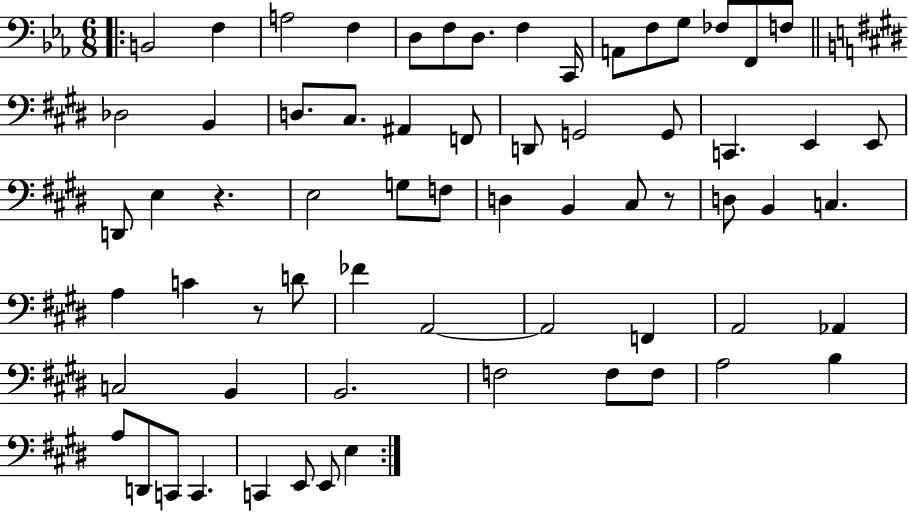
{
  \clef bass
  \numericTimeSignature
  \time 6/8
  \key ees \major
  \repeat volta 2 { \bar ".|:" b,2 f4 | a2 f4 | d8 f8 d8. f4 c,16 | a,8 f8 g8 fes8 f,8 f8 | \break \bar "||" \break \key e \major des2 b,4 | d8. cis8. ais,4 f,8 | d,8 g,2 g,8 | c,4. e,4 e,8 | \break d,8 e4 r4. | e2 g8 f8 | d4 b,4 cis8 r8 | d8 b,4 c4. | \break a4 c'4 r8 d'8 | fes'4 a,2~ | a,2 f,4 | a,2 aes,4 | \break c2 b,4 | b,2. | f2 f8 f8 | a2 b4 | \break a8 d,8 c,8 c,4. | c,4 e,8 e,8 e4 | }
}